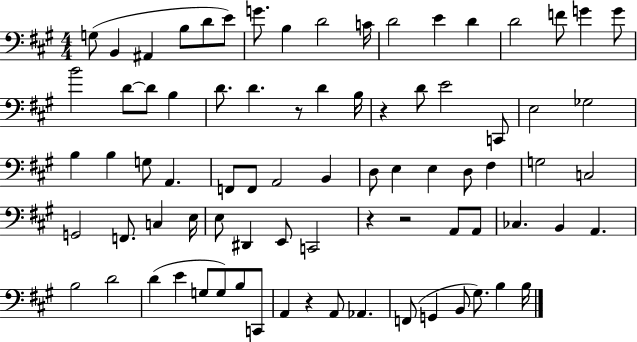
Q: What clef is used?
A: bass